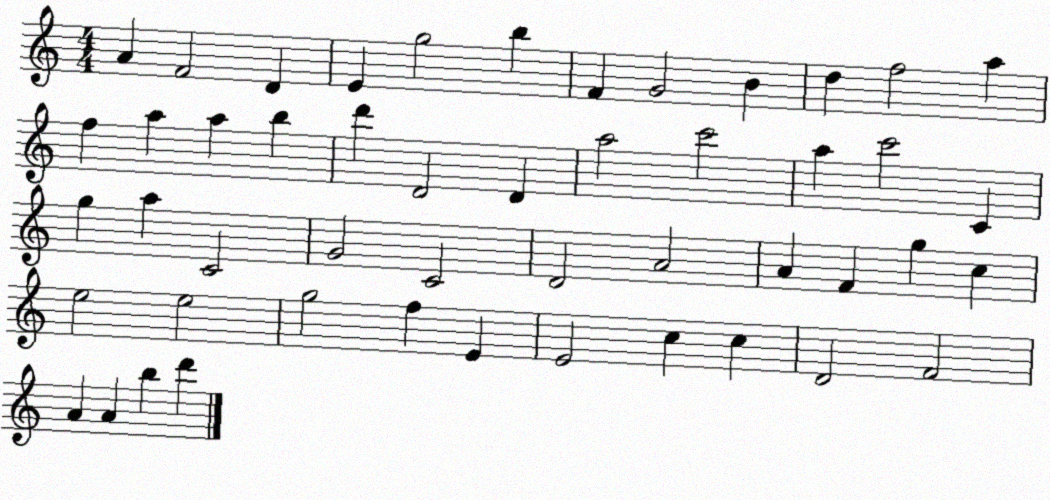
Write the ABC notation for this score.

X:1
T:
M:4/4
L:1/8
K:C
A2 F4 D2 | E2 g4 b2 | F2 G4 B2 | d2 f4 a2 |
f2 a2 a2 b2 | d'2 D4 D2 | a4 c'4 | a2 c'4 C2 |
g2 a2 C4 | G4 C4 | D4 A4 | A2 F2 g2 c2 |
e4 e4 | g4 f2 E2 | E4 c2 c2 | D4 F4 |
A2 A2 b2 d'2 |]